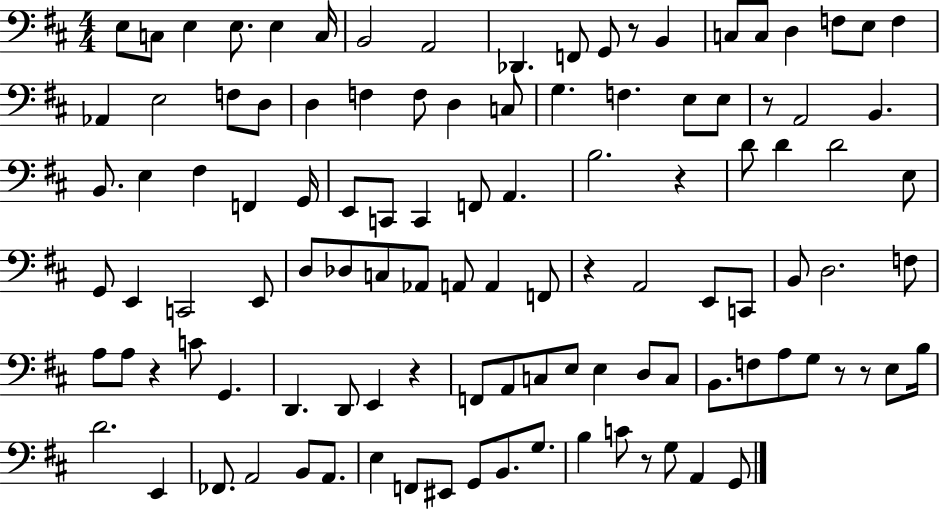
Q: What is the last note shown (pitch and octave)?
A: G2